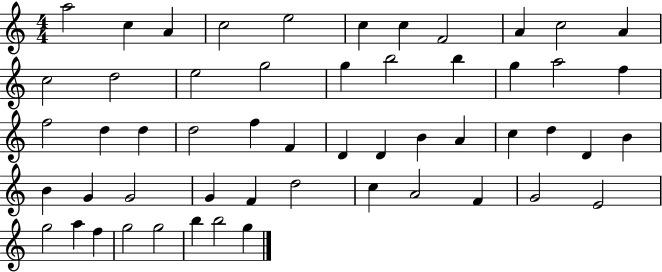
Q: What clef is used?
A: treble